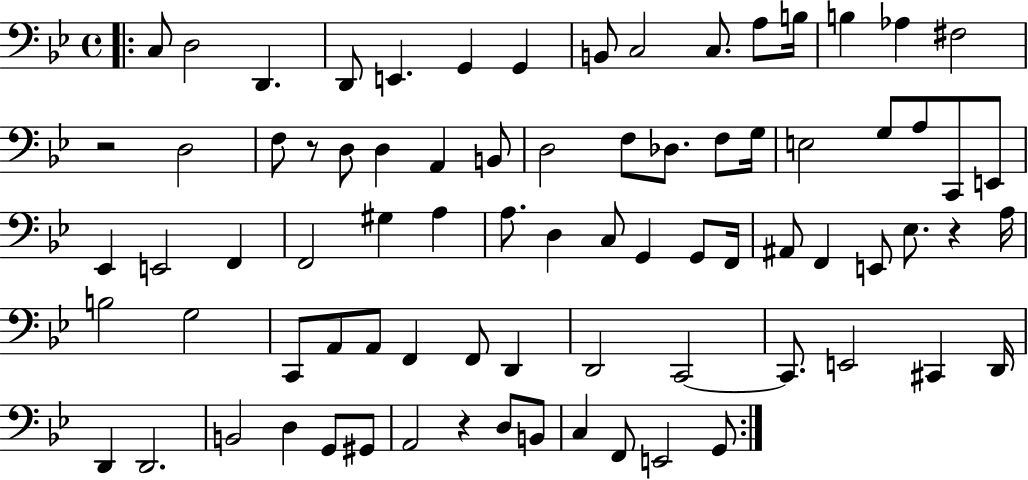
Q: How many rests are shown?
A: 4